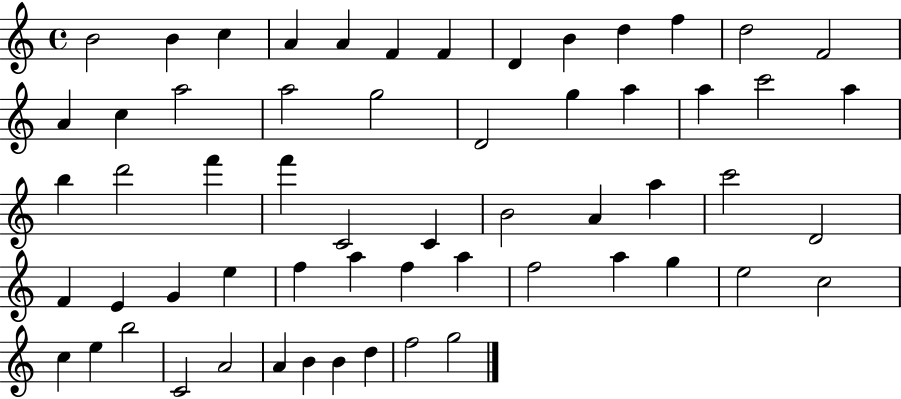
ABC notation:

X:1
T:
M:C
L:1/8
K:C
B4 B2 c2 | A2 A2 F2 F2 | D2 B2 d2 f2 | d4 F4 |
A2 c2 a4 | a4 g4 | D4 g2 a2 | a2 c'4 a2 |
b2 d'4 f'2 | f'2 C4 C2 | B4 A2 a2 | c'4 D4 |
F2 E2 G2 e2 | f2 a2 f2 a2 | f4 a2 g2 | e4 c4 |
c2 e2 b4 | C4 A4 | A2 B2 B2 d2 | f4 g4 |]